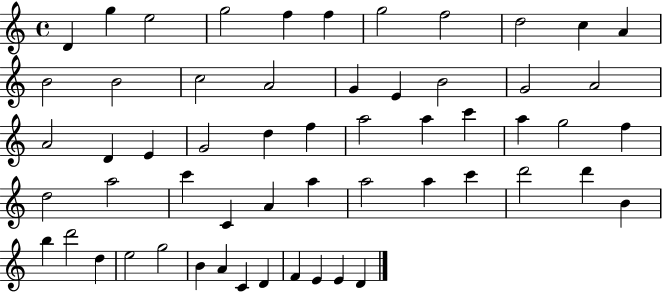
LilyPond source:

{
  \clef treble
  \time 4/4
  \defaultTimeSignature
  \key c \major
  d'4 g''4 e''2 | g''2 f''4 f''4 | g''2 f''2 | d''2 c''4 a'4 | \break b'2 b'2 | c''2 a'2 | g'4 e'4 b'2 | g'2 a'2 | \break a'2 d'4 e'4 | g'2 d''4 f''4 | a''2 a''4 c'''4 | a''4 g''2 f''4 | \break d''2 a''2 | c'''4 c'4 a'4 a''4 | a''2 a''4 c'''4 | d'''2 d'''4 b'4 | \break b''4 d'''2 d''4 | e''2 g''2 | b'4 a'4 c'4 d'4 | f'4 e'4 e'4 d'4 | \break \bar "|."
}